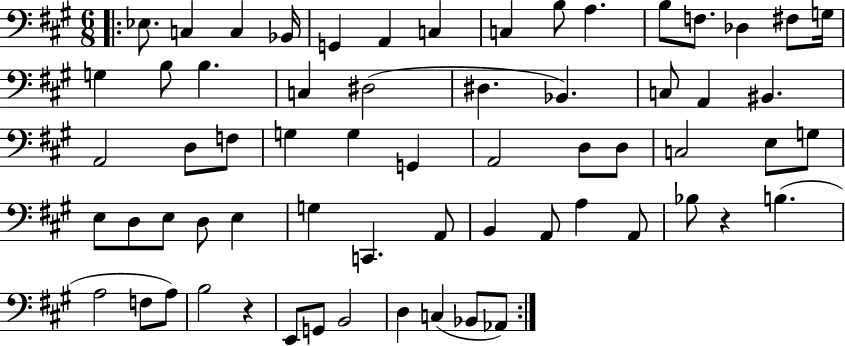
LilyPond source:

{
  \clef bass
  \numericTimeSignature
  \time 6/8
  \key a \major
  \repeat volta 2 { \bar ".|:" ees8. c4 c4 bes,16 | g,4 a,4 c4 | c4 b8 a4. | b8 f8. des4 fis8 g16 | \break g4 b8 b4. | c4 dis2( | dis4. bes,4.) | c8 a,4 bis,4. | \break a,2 d8 f8 | g4 g4 g,4 | a,2 d8 d8 | c2 e8 g8 | \break e8 d8 e8 d8 e4 | g4 c,4. a,8 | b,4 a,8 a4 a,8 | bes8 r4 b4.( | \break a2 f8 a8) | b2 r4 | e,8 g,8 b,2 | d4 c4( bes,8 aes,8) | \break }
}